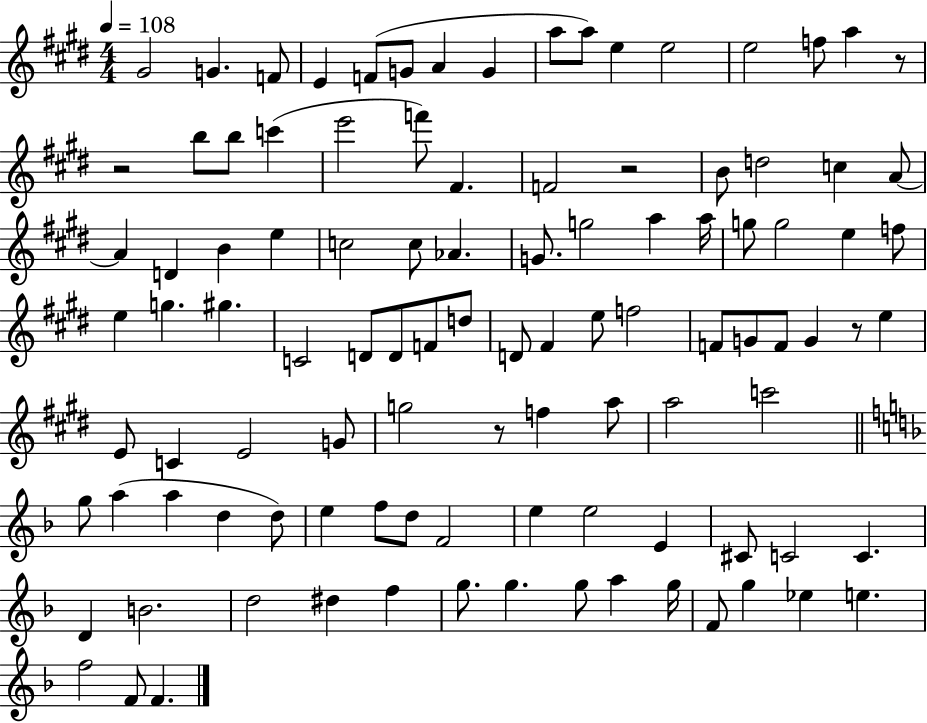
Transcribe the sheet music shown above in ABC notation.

X:1
T:
M:4/4
L:1/8
Q:1/4=108
K:E
G4 =G3 =F | E2 (=F =G A2 =G2 | a a) e2 e4 | e4 =f a2 z |
z4 b b (=c'2 | e'4 =f') ^F3 | =F4 z4 | B =d4 =c2 A- |
A2 =D2 B2 e2 | =c4 =c _A3 | =G3/2 =g4 a2 a/2 | =g =g4 e2 =f |
e2 =g3 ^g3 | =C4 =D =D =F =d | =D F2 e =f4 | =F =G =F =G2 z e2 |
E =C2 E4 =G | =g4 z =f2 a | a4 =c'4 ||
K:Dm
g (a2 a2 d2 d) | e2 f d F4 | e2 e4 E2 | ^C =C4 =C3 |
D2 =B6 | d4 ^d2 f2 | g3/2 g3 g a2 g/2 | F g2 _e2 =e3 |
f4 F F3 |]